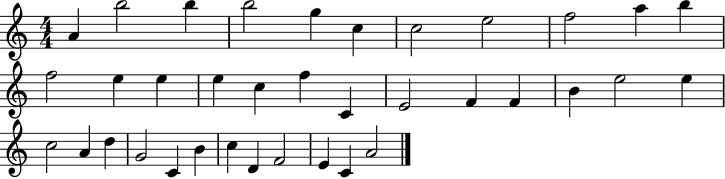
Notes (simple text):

A4/q B5/h B5/q B5/h G5/q C5/q C5/h E5/h F5/h A5/q B5/q F5/h E5/q E5/q E5/q C5/q F5/q C4/q E4/h F4/q F4/q B4/q E5/h E5/q C5/h A4/q D5/q G4/h C4/q B4/q C5/q D4/q F4/h E4/q C4/q A4/h